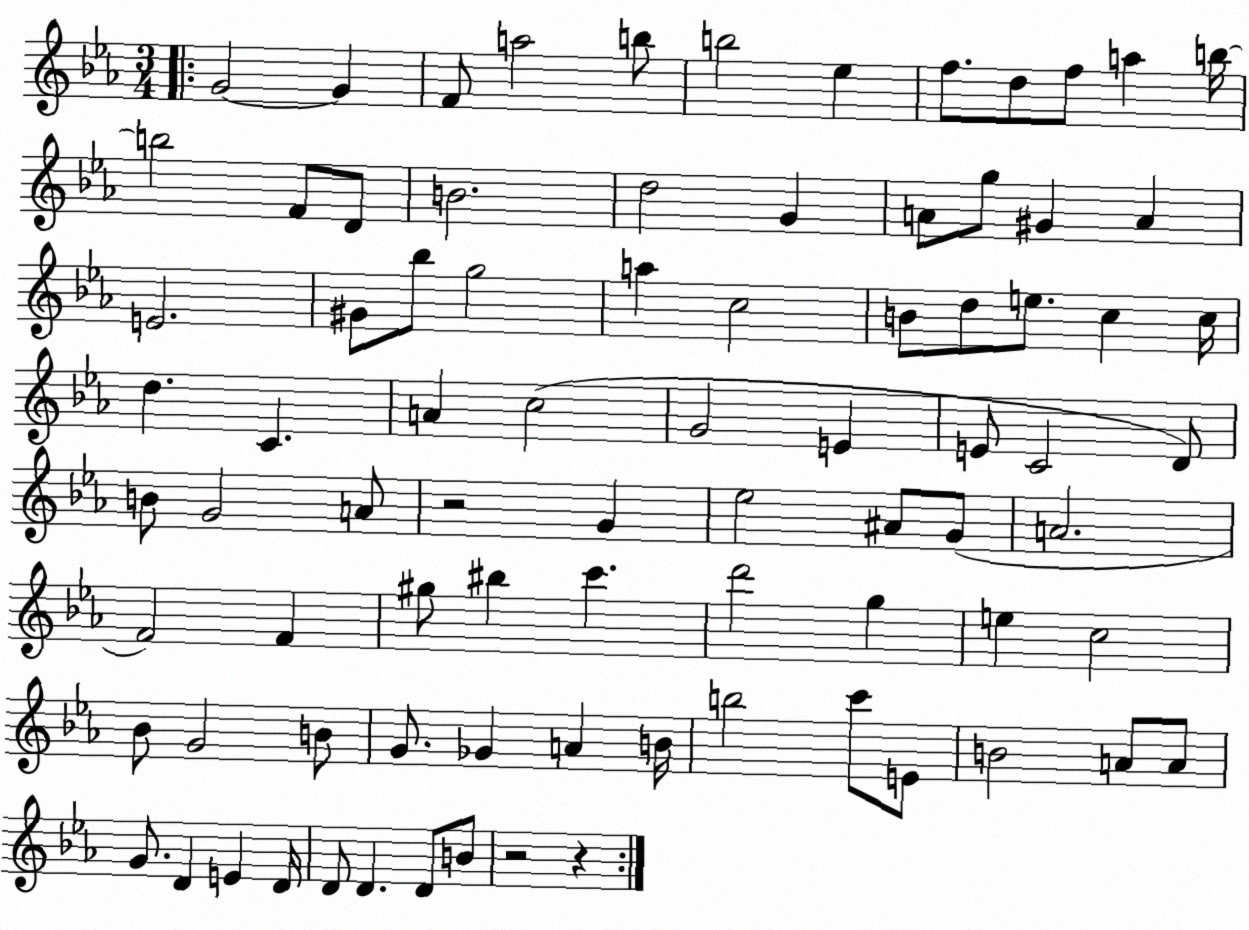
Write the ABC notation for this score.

X:1
T:
M:3/4
L:1/8
K:Eb
|: G4- G2 | F =a4 =b | =b4 e2 | f3/2 d f =a2 =b/2- |
=b4 F D | =B6 | d4 G2 | =A g ^G2 =A2 |
=E6 | ^G b =g4 | =a2 c4 | =B d =e3/2 c2 c/2 |
d3 C3 | =A2 (c4 | G4 =E2 | =E C4 D) |
=B G4 =A | z4 G2 | e4 ^A (G | =A6 |
F4) F2 | ^g ^b2 c'3 | d'4 g2 | =e2 c4 |
B G4 =B | G3/2 _G2 =A2 =B/2 | =b4 c' =E | =B4 =A =A |
G3/2 D2 =E2 D/2 | D D3 D =B | z4 z2 :|